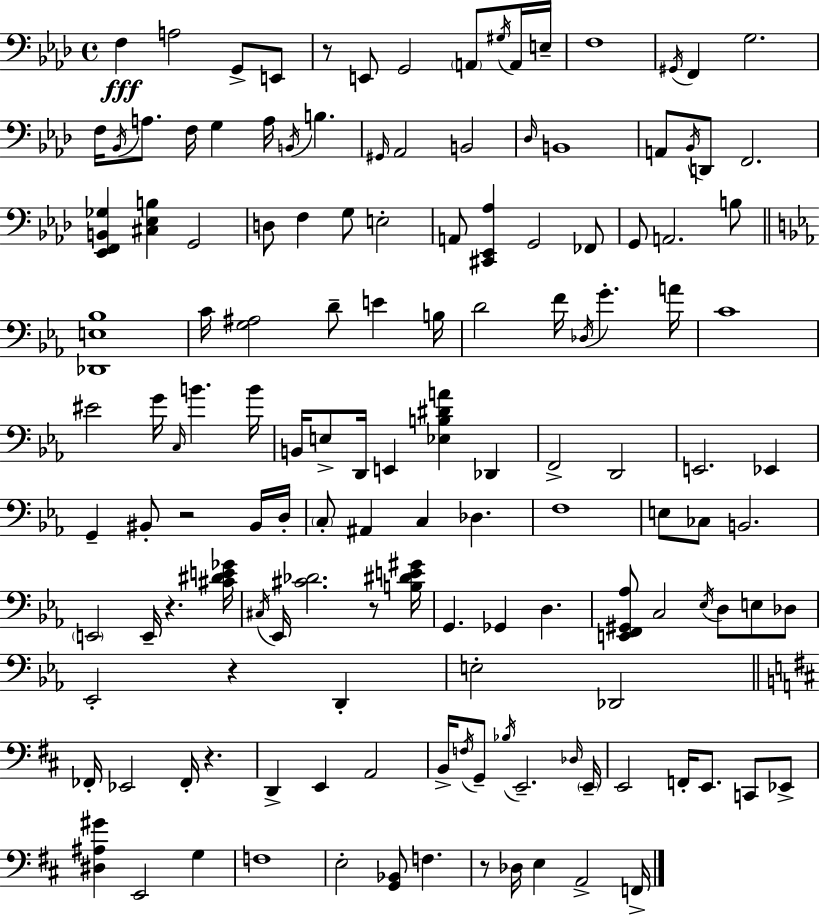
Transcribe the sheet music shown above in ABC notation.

X:1
T:
M:C
L:1/8
K:Fm clef=bass
!fff!F,2 =A,4 !accent!G,, =E,, | z =E,, G,,4 =A,, {/^G,/2} =A,,/2 !tenuto!=E,/2 | F,8 | {/^G,,/2} F,,2 =G,6 |
F,/2 {/B,,/2} =A,3/2 F,/2 G,2 =A,/2 {/=B,,/2} =B,3 | {^G,,/2} A,,4 =B,,4 | {D,/2} =B,,8 | =A,, {/B,,/2} =D,, F,,6 |
[E,,F,,=B,,_G,]2 [^C,E,=B,]2 =G,,4 | =D, F,2 G, .=E,4 | =A,, [^C,,E,,_A,]2 G,,4 _F,, | G,, =A,,6 =B, ||
K:Cm clef=bass
[_D,,=E,B,]8 | C/2 [G,^A,]4 !tenuto!D =E2 =B,/2 | D4 F/2 {/_D,/2} .G3 =A/2 | C8 |
^E4 G/2 {C,/2} =B3 =B/2 | =B,,/2 !accent!=E, D,,/2 =E,,2 [_E,=B,^D=A]2 _D,,2 | !accent!F,,4 D,,4 | =E,,6 _E,,2 |
!tenuto!G,,2 .^B,, z4 ^B,,/2 .D,/2 | .C, ^A,,2 C,2 _D,3 | F,8 | =E, _C, =B,,6 |
=E,,4 !tenuto!=E,,/2 z3 [^C^D=E_G]/2 | {/^C,/2} E,,/2 [^C_D]6 z [=B,^D=E^G]/2 | G,,3 _G,,2 D,3 | [=E,,F,,^G,,A,] C,4 {/_E,/2} D, =E, _D, |
.E,,4 z2 .D,,2 | .=E,4 _D,,4 ||
K:Bm clef=bass
._F,,/2 _E,,4 ._F,,/2 z3 | !accent!D,,2 E,,2 A,,4 | !accent!B,,/2 {/=F,/2} !tenuto!G,, {/_B,/2} !tenuto!E,,6 {_D,/2} !tenuto!E,,/2 | E,,4 .=F,,/2 E,,3/2 =C,, !accent!_E,, |
[^D,^A,^G]2 E,,4 =G,2 | =F,8 | .E,4 [G,,_B,,] =F,3 | z _D,/2 E,2 !accent!A,,4 !accent!=F,,/2 |]